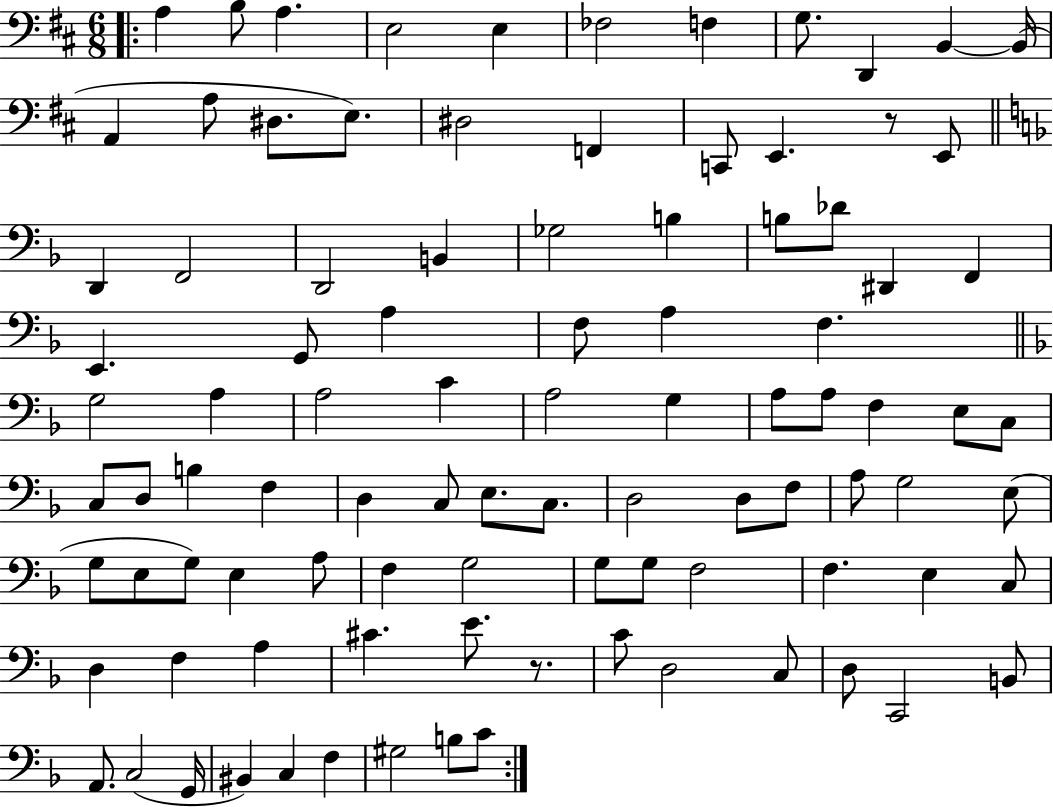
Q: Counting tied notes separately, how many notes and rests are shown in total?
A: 96